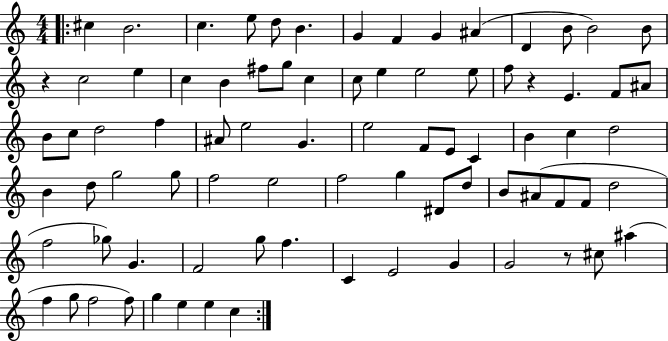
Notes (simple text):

C#5/q B4/h. C5/q. E5/e D5/e B4/q. G4/q F4/q G4/q A#4/q D4/q B4/e B4/h B4/e R/q C5/h E5/q C5/q B4/q F#5/e G5/e C5/q C5/e E5/q E5/h E5/e F5/e R/q E4/q. F4/e A#4/e B4/e C5/e D5/h F5/q A#4/e E5/h G4/q. E5/h F4/e E4/e C4/q B4/q C5/q D5/h B4/q D5/e G5/h G5/e F5/h E5/h F5/h G5/q D#4/e D5/e B4/e A#4/e F4/e F4/e D5/h F5/h Gb5/e G4/q. F4/h G5/e F5/q. C4/q E4/h G4/q G4/h R/e C#5/e A#5/q F5/q G5/e F5/h F5/e G5/q E5/q E5/q C5/q